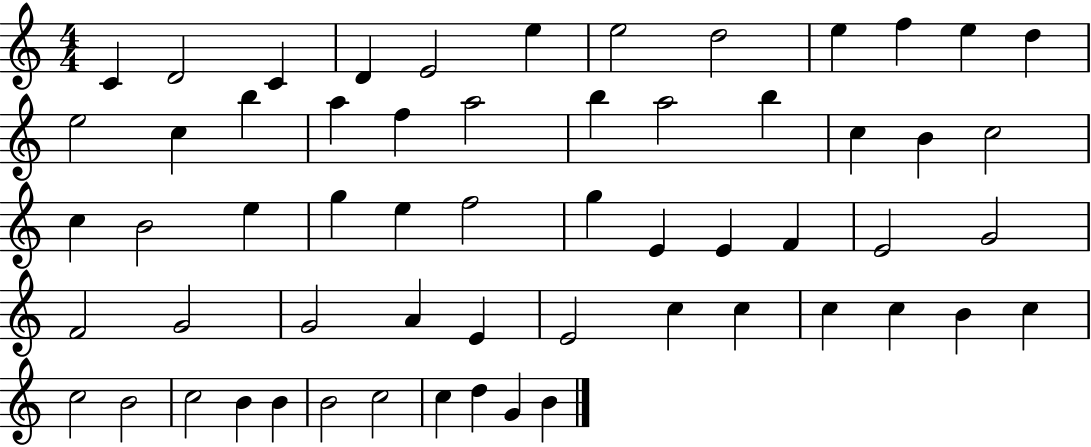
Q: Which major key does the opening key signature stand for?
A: C major